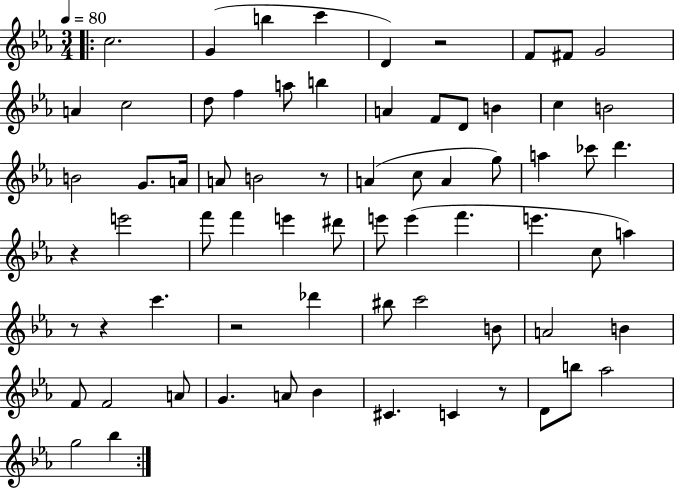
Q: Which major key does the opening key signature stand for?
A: Eb major